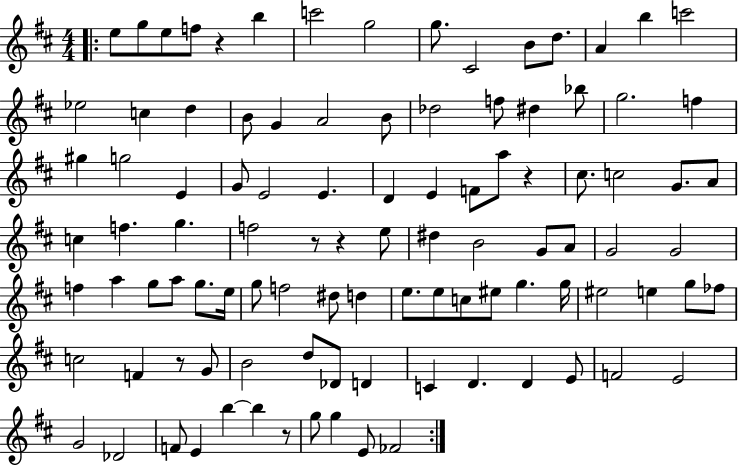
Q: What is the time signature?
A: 4/4